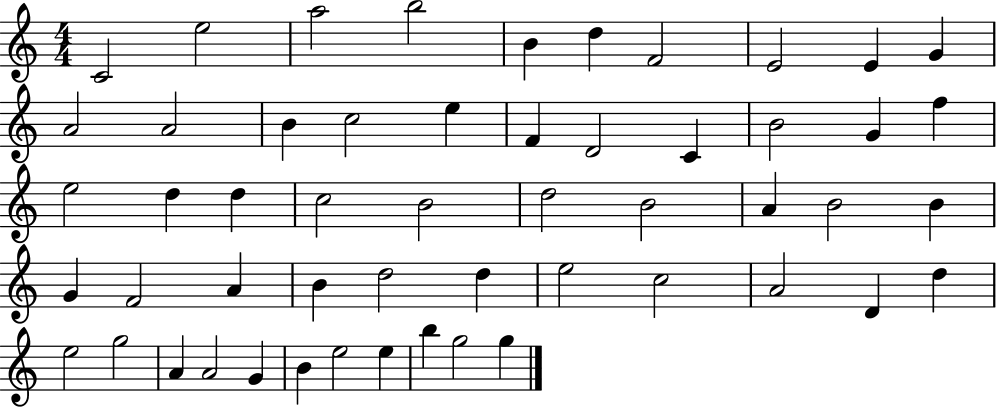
{
  \clef treble
  \numericTimeSignature
  \time 4/4
  \key c \major
  c'2 e''2 | a''2 b''2 | b'4 d''4 f'2 | e'2 e'4 g'4 | \break a'2 a'2 | b'4 c''2 e''4 | f'4 d'2 c'4 | b'2 g'4 f''4 | \break e''2 d''4 d''4 | c''2 b'2 | d''2 b'2 | a'4 b'2 b'4 | \break g'4 f'2 a'4 | b'4 d''2 d''4 | e''2 c''2 | a'2 d'4 d''4 | \break e''2 g''2 | a'4 a'2 g'4 | b'4 e''2 e''4 | b''4 g''2 g''4 | \break \bar "|."
}